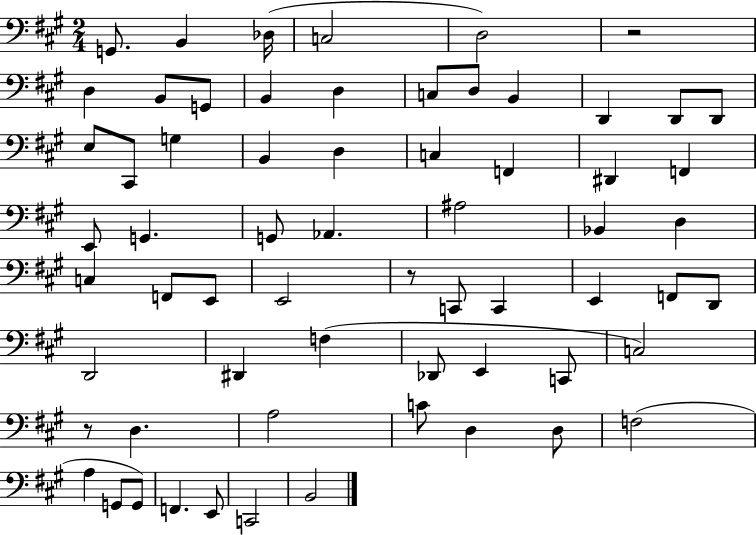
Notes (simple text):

G2/e. B2/q Db3/s C3/h D3/h R/h D3/q B2/e G2/e B2/q D3/q C3/e D3/e B2/q D2/q D2/e D2/e E3/e C#2/e G3/q B2/q D3/q C3/q F2/q D#2/q F2/q E2/e G2/q. G2/e Ab2/q. A#3/h Bb2/q D3/q C3/q F2/e E2/e E2/h R/e C2/e C2/q E2/q F2/e D2/e D2/h D#2/q F3/q Db2/e E2/q C2/e C3/h R/e D3/q. A3/h C4/e D3/q D3/e F3/h A3/q G2/e G2/e F2/q. E2/e C2/h B2/h